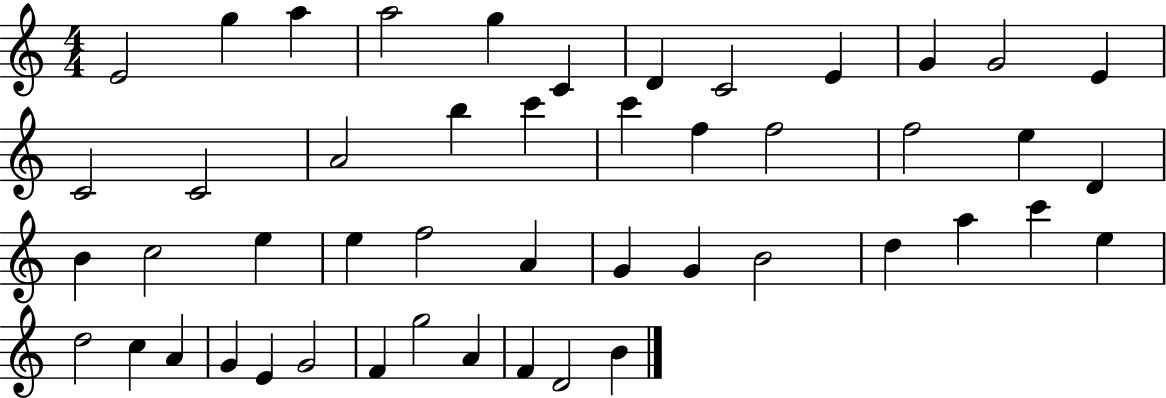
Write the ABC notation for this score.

X:1
T:
M:4/4
L:1/8
K:C
E4 g2 a2 | a4 g2 C2 | D2 C4 E2 | G2 G4 E2 |
C4 C4 | A4 b2 c'2 | c'2 f2 f4 | f4 e2 D2 |
B2 c4 e2 | e2 f4 A2 | G2 G2 B4 | d2 a2 c'2 e2 |
d4 c2 A2 | G2 E2 G4 | F2 g4 A2 | F2 D4 B2 |]